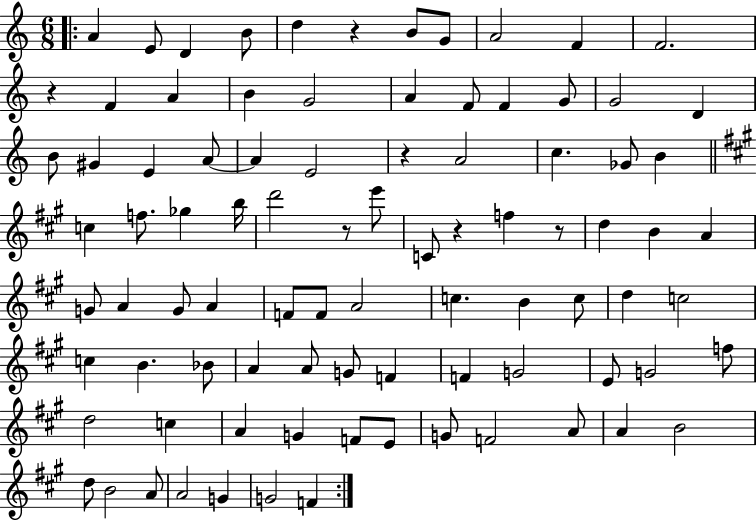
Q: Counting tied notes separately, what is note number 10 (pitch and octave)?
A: F4